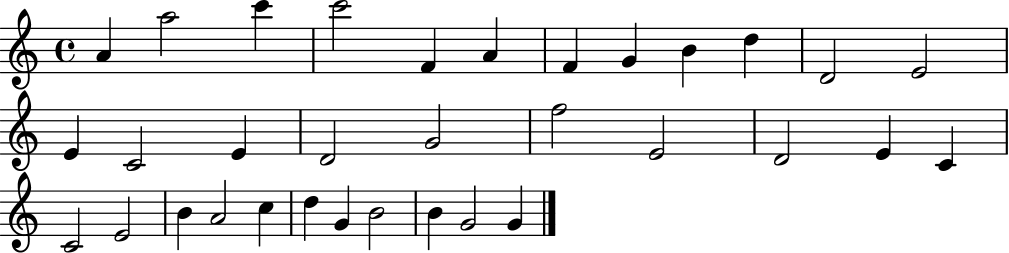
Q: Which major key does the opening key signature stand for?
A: C major